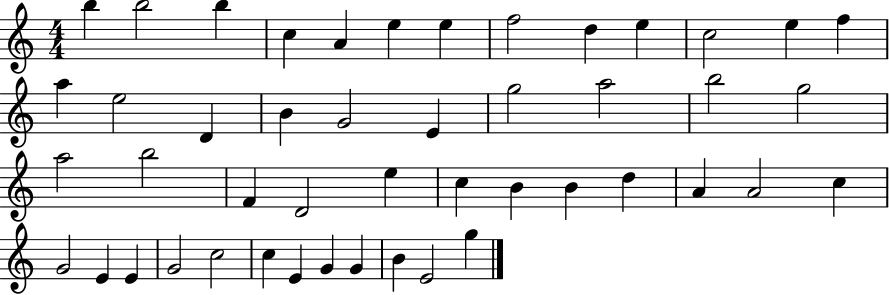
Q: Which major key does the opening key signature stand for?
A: C major